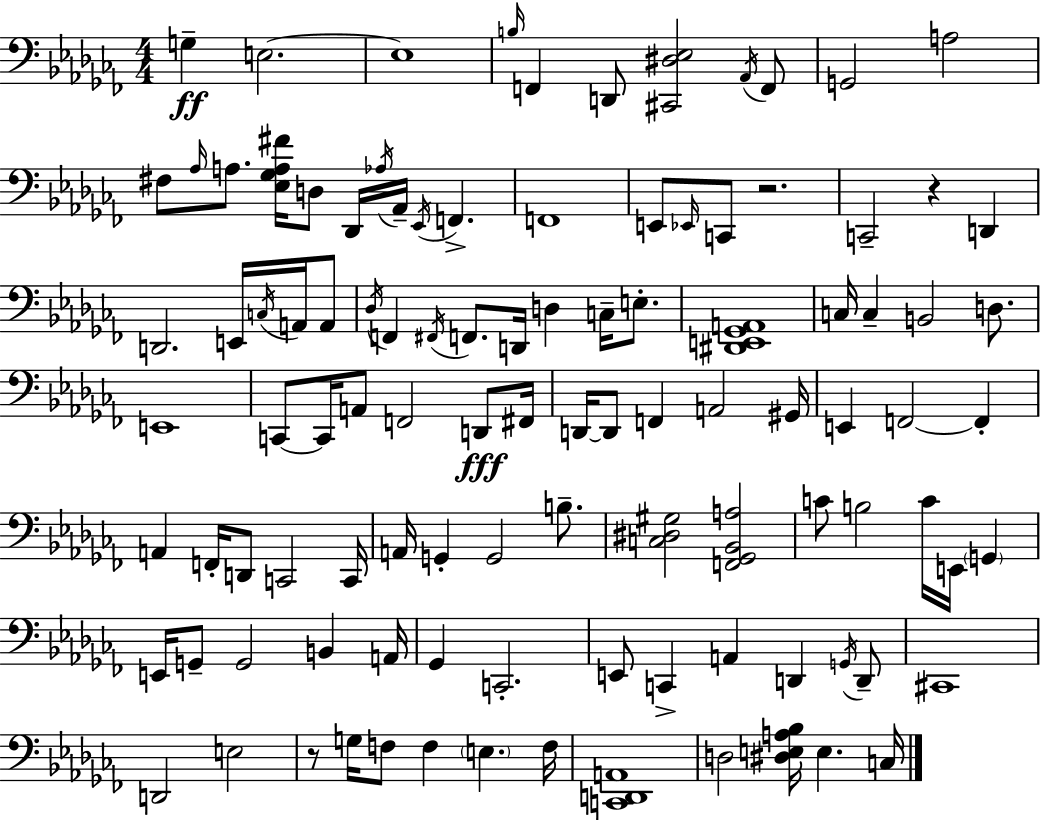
X:1
T:
M:4/4
L:1/8
K:Abm clef=bass
!ff!!tenuto!=G,2 =E,6- | =E,8 | {=B,/2} =F,,2 =D,, [^C,,^D,E,]4 {/A,,/2} =F,, | =G,,4 =A,4 |
^F, {A,/2} =A,3/2 [E,G,=A,^F]/2 =D, _D,,/2 {/_A,/2} !tenuto!_A,,/2 {/E,,/2} !accent!=F,,3 | =F,,8 | =E,, {_E,,/2} =C,, z6 | !tenuto!=C,,4 z2 =D,,2 |
=D,,6 =E,,/2 {/=C,/2} =A,,/2 =A,, | {/D,/2} =F,,2 {/^F,,/2} =F,,3/2 =D,,/2 =D,2 !tenuto!=C,/2 .=E,3/2 | [^D,,=E,,G,,=A,,]8 | =C,/2 !tenuto!=C,2 =B,,4 =D,3/2 |
=E,,8 | =C,,- =C,,/2 =A,, =F,,4 !fff!=D,, ^F,,/2 | =D,,/2- =D,, =F,,2 =A,,4 ^G,,/2 | =E,,2 =F,,4- .=F,,2 |
=A,,2 .=F,,/2 =D,, =C,,4 =C,,/2 | =A,,/2 .=G,,2 =G,,4 !tenuto!=B,3/2 | [=C,^D,^G,]4 [=F,,_G,,B,,=A,]4 | =C =B,4 =C/2 =E,,/2 =G,,2 |
=E,,/2 !tenuto!=G,, =G,,4 =B,,2 =A,,/2 | G,,2 .=C,,6 | =E,, !accent!=C,,2 =A,,2 =D,,2 {/=G,,/2} !tenuto!=D,, | ^C,,8 |
=D,,4 =E,4 | z =G,/2 =F, =F,2 =E,3 =F,/2 | [=C,,=D,,=A,,]8 | =D,4 [^D,=E,=A,B,]/2 =E,3 =C,/2 |]